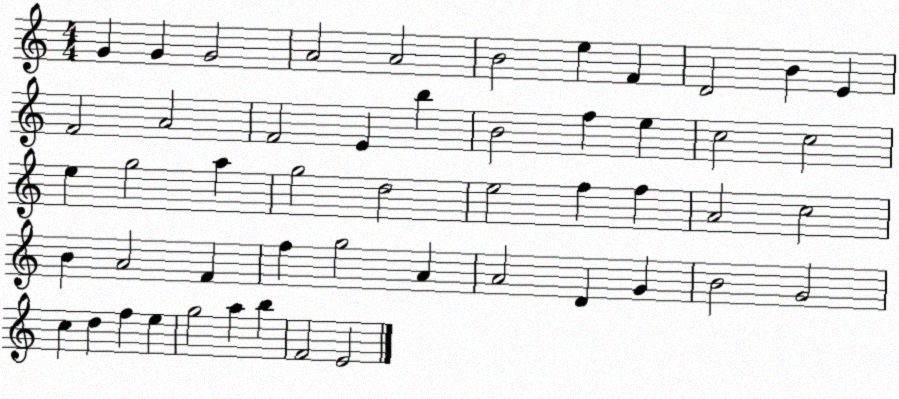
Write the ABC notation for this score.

X:1
T:
M:4/4
L:1/8
K:C
G2 G2 G4 | A4 A4 | B4 e2 F2 | D4 B2 E2 |
F4 A4 | F4 E2 b2 | B4 f2 e2 | c4 c4 |
e2 g4 a2 | g4 d4 | e4 f2 f2 | A4 c4 |
B2 A4 F2 | f2 g4 A2 | A4 D2 G2 | B4 G4 |
c2 d2 f2 e2 | g4 a2 b2 | F4 E4 |]